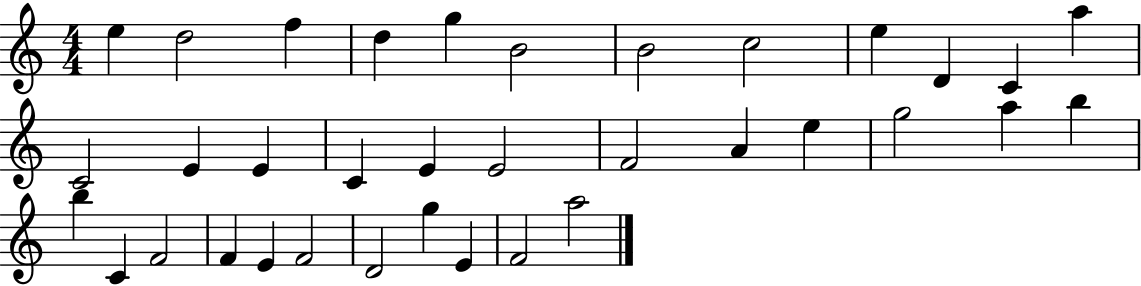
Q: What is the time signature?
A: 4/4